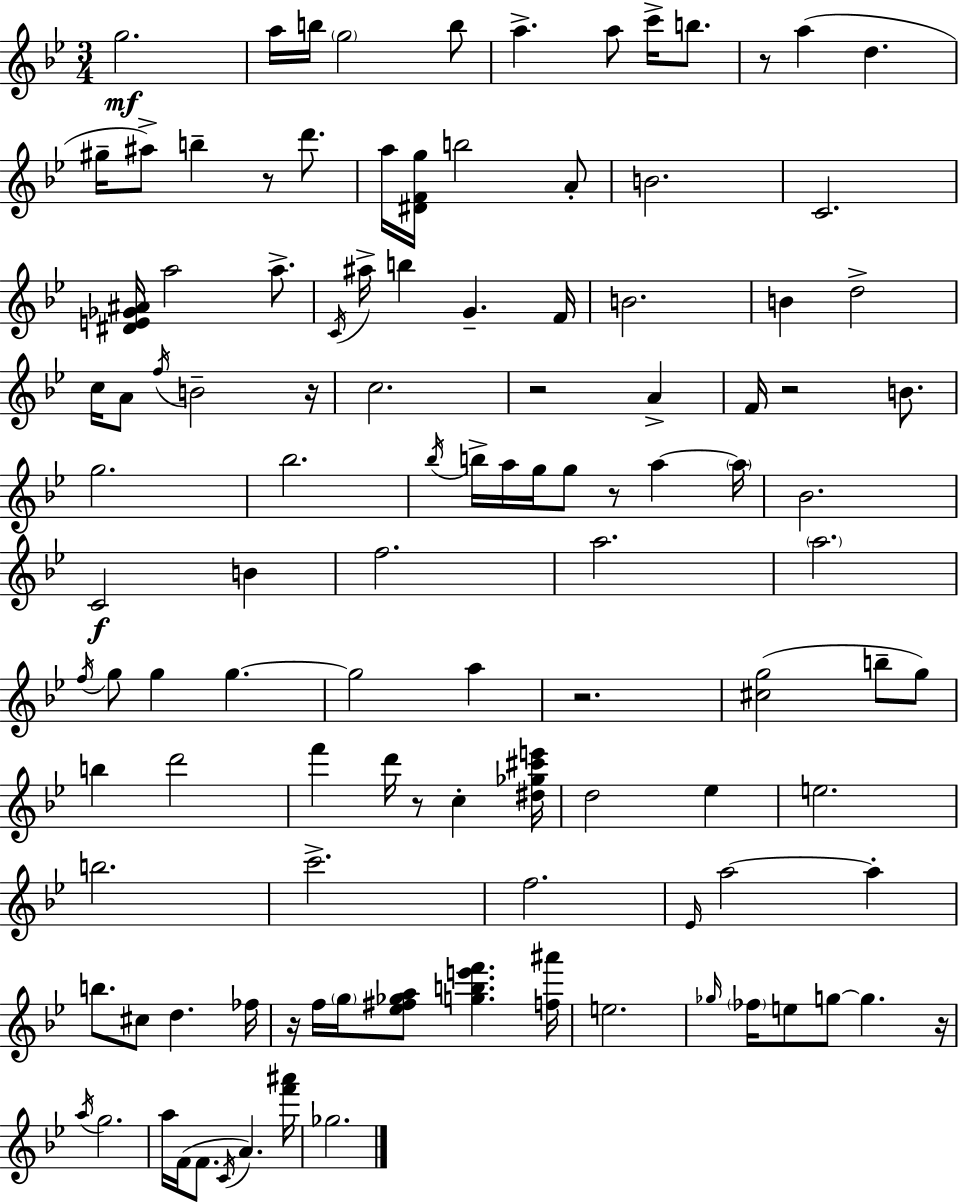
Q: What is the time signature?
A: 3/4